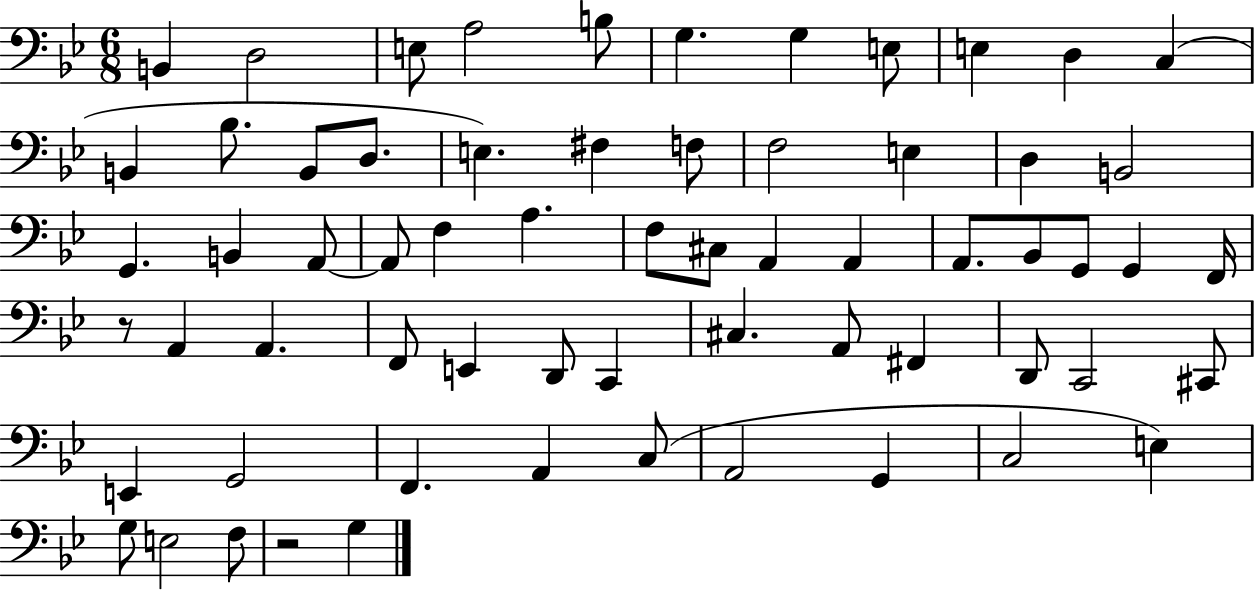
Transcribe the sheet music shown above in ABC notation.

X:1
T:
M:6/8
L:1/8
K:Bb clef=bass
=B,,2 D,4 | =E, A,4 =B, | G,3 G,2 =E, | =E,2 D,2 (C,2 |
=B,,2 _B,3/2 =B,, D,3/2 | =E,3) ^F,2 =F, | F,4 =E,2 | D,2 =B,,4 |
G,,3 =B,,2 A,,- | A,, F,2 A,3 | F, ^C, A,,2 A,,2 | A,,3/2 B,, G,, G,,2 F,,/2 |
z A,,2 A,,3 | F,, =E,,2 D,, C,,2 | ^C,3 A,, ^F,,2 | D,, C,,4 ^C,, |
=E,,2 G,,4 | F,,3 A,,2 (C, | A,,4 G,,2 | C,4 =E,2) |
G, =E,4 F, | z4 G,2 |]